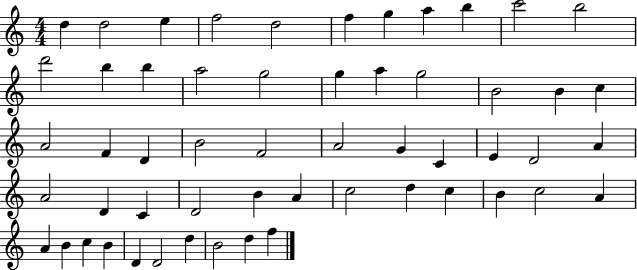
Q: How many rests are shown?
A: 0